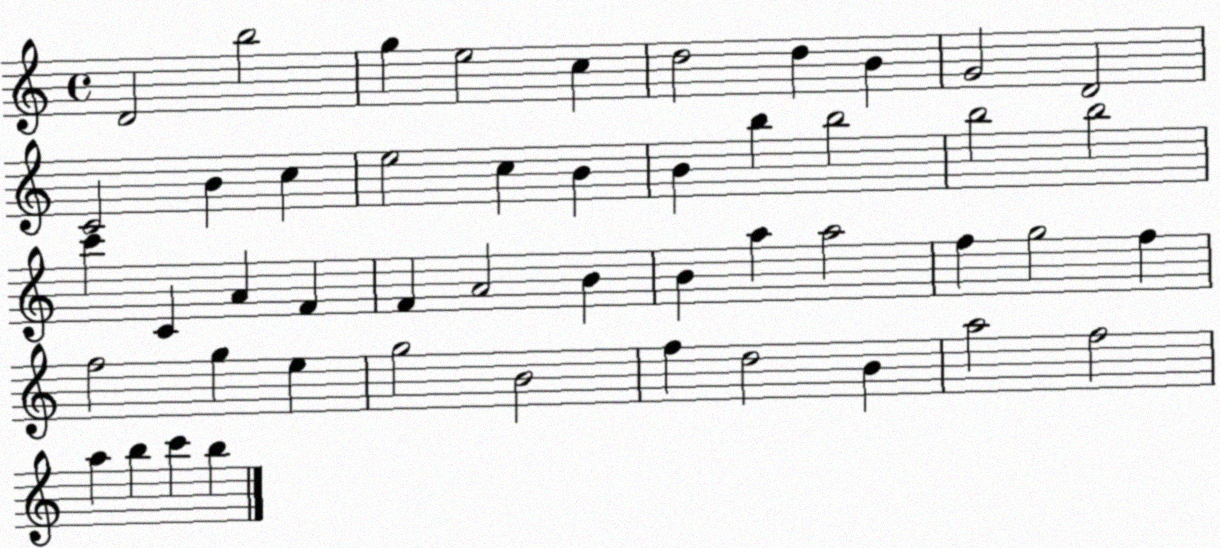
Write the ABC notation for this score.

X:1
T:
M:C
L:1/8
K:C
D4 b4 | g2 e4 c2 | d4 d2 B2 | G4 D4 |
C4 B2 c2 | e4 c2 B2 | B2 b2 b4 | b4 b4 |
c'2 C2 A2 F2 | F2 A4 B2 | B2 a2 a4 | f2 g4 f2 |
f4 g2 e2 | g4 B4 | f2 d4 B2 | a4 f4 |
a2 b2 c'2 b2 |]